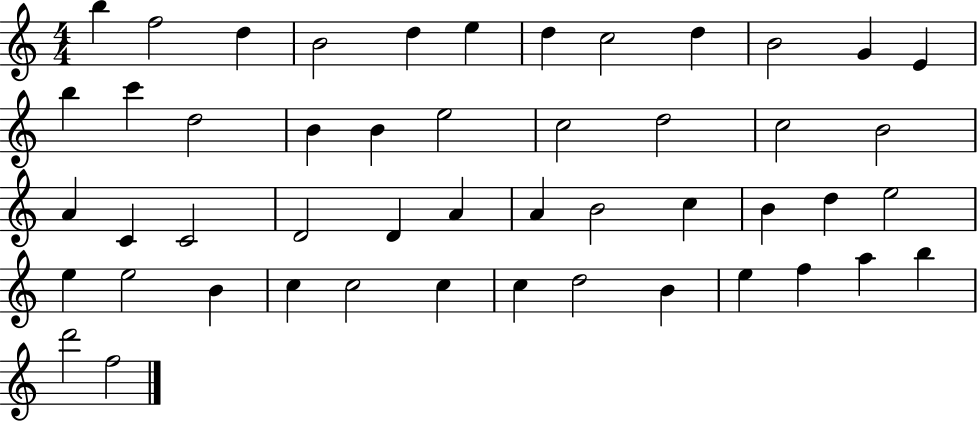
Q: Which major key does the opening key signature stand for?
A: C major